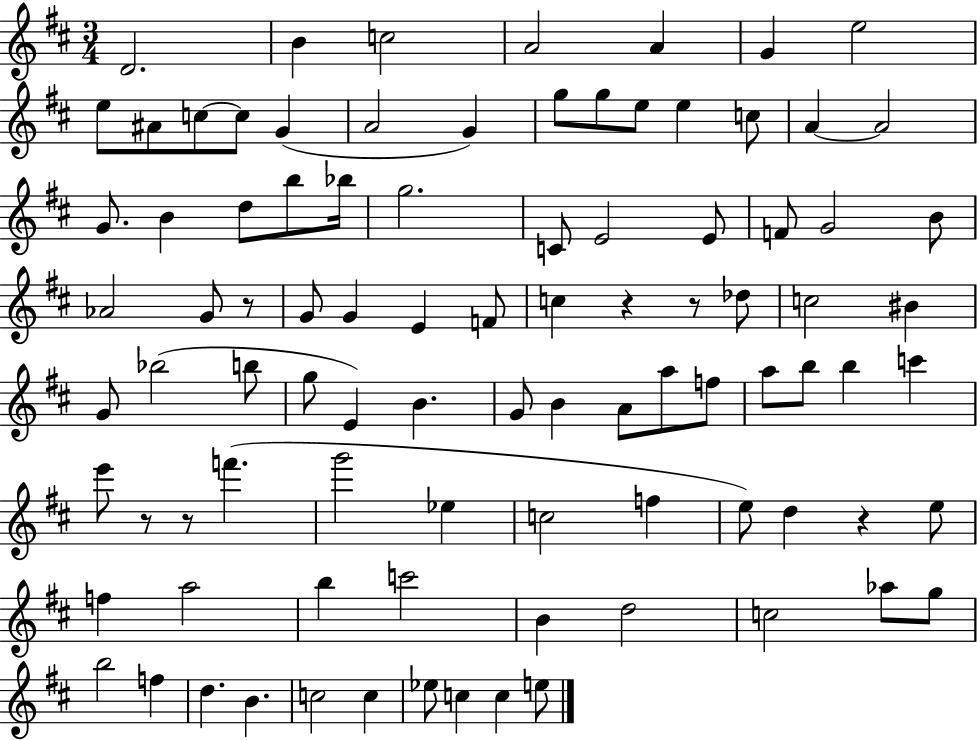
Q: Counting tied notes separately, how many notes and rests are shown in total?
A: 92